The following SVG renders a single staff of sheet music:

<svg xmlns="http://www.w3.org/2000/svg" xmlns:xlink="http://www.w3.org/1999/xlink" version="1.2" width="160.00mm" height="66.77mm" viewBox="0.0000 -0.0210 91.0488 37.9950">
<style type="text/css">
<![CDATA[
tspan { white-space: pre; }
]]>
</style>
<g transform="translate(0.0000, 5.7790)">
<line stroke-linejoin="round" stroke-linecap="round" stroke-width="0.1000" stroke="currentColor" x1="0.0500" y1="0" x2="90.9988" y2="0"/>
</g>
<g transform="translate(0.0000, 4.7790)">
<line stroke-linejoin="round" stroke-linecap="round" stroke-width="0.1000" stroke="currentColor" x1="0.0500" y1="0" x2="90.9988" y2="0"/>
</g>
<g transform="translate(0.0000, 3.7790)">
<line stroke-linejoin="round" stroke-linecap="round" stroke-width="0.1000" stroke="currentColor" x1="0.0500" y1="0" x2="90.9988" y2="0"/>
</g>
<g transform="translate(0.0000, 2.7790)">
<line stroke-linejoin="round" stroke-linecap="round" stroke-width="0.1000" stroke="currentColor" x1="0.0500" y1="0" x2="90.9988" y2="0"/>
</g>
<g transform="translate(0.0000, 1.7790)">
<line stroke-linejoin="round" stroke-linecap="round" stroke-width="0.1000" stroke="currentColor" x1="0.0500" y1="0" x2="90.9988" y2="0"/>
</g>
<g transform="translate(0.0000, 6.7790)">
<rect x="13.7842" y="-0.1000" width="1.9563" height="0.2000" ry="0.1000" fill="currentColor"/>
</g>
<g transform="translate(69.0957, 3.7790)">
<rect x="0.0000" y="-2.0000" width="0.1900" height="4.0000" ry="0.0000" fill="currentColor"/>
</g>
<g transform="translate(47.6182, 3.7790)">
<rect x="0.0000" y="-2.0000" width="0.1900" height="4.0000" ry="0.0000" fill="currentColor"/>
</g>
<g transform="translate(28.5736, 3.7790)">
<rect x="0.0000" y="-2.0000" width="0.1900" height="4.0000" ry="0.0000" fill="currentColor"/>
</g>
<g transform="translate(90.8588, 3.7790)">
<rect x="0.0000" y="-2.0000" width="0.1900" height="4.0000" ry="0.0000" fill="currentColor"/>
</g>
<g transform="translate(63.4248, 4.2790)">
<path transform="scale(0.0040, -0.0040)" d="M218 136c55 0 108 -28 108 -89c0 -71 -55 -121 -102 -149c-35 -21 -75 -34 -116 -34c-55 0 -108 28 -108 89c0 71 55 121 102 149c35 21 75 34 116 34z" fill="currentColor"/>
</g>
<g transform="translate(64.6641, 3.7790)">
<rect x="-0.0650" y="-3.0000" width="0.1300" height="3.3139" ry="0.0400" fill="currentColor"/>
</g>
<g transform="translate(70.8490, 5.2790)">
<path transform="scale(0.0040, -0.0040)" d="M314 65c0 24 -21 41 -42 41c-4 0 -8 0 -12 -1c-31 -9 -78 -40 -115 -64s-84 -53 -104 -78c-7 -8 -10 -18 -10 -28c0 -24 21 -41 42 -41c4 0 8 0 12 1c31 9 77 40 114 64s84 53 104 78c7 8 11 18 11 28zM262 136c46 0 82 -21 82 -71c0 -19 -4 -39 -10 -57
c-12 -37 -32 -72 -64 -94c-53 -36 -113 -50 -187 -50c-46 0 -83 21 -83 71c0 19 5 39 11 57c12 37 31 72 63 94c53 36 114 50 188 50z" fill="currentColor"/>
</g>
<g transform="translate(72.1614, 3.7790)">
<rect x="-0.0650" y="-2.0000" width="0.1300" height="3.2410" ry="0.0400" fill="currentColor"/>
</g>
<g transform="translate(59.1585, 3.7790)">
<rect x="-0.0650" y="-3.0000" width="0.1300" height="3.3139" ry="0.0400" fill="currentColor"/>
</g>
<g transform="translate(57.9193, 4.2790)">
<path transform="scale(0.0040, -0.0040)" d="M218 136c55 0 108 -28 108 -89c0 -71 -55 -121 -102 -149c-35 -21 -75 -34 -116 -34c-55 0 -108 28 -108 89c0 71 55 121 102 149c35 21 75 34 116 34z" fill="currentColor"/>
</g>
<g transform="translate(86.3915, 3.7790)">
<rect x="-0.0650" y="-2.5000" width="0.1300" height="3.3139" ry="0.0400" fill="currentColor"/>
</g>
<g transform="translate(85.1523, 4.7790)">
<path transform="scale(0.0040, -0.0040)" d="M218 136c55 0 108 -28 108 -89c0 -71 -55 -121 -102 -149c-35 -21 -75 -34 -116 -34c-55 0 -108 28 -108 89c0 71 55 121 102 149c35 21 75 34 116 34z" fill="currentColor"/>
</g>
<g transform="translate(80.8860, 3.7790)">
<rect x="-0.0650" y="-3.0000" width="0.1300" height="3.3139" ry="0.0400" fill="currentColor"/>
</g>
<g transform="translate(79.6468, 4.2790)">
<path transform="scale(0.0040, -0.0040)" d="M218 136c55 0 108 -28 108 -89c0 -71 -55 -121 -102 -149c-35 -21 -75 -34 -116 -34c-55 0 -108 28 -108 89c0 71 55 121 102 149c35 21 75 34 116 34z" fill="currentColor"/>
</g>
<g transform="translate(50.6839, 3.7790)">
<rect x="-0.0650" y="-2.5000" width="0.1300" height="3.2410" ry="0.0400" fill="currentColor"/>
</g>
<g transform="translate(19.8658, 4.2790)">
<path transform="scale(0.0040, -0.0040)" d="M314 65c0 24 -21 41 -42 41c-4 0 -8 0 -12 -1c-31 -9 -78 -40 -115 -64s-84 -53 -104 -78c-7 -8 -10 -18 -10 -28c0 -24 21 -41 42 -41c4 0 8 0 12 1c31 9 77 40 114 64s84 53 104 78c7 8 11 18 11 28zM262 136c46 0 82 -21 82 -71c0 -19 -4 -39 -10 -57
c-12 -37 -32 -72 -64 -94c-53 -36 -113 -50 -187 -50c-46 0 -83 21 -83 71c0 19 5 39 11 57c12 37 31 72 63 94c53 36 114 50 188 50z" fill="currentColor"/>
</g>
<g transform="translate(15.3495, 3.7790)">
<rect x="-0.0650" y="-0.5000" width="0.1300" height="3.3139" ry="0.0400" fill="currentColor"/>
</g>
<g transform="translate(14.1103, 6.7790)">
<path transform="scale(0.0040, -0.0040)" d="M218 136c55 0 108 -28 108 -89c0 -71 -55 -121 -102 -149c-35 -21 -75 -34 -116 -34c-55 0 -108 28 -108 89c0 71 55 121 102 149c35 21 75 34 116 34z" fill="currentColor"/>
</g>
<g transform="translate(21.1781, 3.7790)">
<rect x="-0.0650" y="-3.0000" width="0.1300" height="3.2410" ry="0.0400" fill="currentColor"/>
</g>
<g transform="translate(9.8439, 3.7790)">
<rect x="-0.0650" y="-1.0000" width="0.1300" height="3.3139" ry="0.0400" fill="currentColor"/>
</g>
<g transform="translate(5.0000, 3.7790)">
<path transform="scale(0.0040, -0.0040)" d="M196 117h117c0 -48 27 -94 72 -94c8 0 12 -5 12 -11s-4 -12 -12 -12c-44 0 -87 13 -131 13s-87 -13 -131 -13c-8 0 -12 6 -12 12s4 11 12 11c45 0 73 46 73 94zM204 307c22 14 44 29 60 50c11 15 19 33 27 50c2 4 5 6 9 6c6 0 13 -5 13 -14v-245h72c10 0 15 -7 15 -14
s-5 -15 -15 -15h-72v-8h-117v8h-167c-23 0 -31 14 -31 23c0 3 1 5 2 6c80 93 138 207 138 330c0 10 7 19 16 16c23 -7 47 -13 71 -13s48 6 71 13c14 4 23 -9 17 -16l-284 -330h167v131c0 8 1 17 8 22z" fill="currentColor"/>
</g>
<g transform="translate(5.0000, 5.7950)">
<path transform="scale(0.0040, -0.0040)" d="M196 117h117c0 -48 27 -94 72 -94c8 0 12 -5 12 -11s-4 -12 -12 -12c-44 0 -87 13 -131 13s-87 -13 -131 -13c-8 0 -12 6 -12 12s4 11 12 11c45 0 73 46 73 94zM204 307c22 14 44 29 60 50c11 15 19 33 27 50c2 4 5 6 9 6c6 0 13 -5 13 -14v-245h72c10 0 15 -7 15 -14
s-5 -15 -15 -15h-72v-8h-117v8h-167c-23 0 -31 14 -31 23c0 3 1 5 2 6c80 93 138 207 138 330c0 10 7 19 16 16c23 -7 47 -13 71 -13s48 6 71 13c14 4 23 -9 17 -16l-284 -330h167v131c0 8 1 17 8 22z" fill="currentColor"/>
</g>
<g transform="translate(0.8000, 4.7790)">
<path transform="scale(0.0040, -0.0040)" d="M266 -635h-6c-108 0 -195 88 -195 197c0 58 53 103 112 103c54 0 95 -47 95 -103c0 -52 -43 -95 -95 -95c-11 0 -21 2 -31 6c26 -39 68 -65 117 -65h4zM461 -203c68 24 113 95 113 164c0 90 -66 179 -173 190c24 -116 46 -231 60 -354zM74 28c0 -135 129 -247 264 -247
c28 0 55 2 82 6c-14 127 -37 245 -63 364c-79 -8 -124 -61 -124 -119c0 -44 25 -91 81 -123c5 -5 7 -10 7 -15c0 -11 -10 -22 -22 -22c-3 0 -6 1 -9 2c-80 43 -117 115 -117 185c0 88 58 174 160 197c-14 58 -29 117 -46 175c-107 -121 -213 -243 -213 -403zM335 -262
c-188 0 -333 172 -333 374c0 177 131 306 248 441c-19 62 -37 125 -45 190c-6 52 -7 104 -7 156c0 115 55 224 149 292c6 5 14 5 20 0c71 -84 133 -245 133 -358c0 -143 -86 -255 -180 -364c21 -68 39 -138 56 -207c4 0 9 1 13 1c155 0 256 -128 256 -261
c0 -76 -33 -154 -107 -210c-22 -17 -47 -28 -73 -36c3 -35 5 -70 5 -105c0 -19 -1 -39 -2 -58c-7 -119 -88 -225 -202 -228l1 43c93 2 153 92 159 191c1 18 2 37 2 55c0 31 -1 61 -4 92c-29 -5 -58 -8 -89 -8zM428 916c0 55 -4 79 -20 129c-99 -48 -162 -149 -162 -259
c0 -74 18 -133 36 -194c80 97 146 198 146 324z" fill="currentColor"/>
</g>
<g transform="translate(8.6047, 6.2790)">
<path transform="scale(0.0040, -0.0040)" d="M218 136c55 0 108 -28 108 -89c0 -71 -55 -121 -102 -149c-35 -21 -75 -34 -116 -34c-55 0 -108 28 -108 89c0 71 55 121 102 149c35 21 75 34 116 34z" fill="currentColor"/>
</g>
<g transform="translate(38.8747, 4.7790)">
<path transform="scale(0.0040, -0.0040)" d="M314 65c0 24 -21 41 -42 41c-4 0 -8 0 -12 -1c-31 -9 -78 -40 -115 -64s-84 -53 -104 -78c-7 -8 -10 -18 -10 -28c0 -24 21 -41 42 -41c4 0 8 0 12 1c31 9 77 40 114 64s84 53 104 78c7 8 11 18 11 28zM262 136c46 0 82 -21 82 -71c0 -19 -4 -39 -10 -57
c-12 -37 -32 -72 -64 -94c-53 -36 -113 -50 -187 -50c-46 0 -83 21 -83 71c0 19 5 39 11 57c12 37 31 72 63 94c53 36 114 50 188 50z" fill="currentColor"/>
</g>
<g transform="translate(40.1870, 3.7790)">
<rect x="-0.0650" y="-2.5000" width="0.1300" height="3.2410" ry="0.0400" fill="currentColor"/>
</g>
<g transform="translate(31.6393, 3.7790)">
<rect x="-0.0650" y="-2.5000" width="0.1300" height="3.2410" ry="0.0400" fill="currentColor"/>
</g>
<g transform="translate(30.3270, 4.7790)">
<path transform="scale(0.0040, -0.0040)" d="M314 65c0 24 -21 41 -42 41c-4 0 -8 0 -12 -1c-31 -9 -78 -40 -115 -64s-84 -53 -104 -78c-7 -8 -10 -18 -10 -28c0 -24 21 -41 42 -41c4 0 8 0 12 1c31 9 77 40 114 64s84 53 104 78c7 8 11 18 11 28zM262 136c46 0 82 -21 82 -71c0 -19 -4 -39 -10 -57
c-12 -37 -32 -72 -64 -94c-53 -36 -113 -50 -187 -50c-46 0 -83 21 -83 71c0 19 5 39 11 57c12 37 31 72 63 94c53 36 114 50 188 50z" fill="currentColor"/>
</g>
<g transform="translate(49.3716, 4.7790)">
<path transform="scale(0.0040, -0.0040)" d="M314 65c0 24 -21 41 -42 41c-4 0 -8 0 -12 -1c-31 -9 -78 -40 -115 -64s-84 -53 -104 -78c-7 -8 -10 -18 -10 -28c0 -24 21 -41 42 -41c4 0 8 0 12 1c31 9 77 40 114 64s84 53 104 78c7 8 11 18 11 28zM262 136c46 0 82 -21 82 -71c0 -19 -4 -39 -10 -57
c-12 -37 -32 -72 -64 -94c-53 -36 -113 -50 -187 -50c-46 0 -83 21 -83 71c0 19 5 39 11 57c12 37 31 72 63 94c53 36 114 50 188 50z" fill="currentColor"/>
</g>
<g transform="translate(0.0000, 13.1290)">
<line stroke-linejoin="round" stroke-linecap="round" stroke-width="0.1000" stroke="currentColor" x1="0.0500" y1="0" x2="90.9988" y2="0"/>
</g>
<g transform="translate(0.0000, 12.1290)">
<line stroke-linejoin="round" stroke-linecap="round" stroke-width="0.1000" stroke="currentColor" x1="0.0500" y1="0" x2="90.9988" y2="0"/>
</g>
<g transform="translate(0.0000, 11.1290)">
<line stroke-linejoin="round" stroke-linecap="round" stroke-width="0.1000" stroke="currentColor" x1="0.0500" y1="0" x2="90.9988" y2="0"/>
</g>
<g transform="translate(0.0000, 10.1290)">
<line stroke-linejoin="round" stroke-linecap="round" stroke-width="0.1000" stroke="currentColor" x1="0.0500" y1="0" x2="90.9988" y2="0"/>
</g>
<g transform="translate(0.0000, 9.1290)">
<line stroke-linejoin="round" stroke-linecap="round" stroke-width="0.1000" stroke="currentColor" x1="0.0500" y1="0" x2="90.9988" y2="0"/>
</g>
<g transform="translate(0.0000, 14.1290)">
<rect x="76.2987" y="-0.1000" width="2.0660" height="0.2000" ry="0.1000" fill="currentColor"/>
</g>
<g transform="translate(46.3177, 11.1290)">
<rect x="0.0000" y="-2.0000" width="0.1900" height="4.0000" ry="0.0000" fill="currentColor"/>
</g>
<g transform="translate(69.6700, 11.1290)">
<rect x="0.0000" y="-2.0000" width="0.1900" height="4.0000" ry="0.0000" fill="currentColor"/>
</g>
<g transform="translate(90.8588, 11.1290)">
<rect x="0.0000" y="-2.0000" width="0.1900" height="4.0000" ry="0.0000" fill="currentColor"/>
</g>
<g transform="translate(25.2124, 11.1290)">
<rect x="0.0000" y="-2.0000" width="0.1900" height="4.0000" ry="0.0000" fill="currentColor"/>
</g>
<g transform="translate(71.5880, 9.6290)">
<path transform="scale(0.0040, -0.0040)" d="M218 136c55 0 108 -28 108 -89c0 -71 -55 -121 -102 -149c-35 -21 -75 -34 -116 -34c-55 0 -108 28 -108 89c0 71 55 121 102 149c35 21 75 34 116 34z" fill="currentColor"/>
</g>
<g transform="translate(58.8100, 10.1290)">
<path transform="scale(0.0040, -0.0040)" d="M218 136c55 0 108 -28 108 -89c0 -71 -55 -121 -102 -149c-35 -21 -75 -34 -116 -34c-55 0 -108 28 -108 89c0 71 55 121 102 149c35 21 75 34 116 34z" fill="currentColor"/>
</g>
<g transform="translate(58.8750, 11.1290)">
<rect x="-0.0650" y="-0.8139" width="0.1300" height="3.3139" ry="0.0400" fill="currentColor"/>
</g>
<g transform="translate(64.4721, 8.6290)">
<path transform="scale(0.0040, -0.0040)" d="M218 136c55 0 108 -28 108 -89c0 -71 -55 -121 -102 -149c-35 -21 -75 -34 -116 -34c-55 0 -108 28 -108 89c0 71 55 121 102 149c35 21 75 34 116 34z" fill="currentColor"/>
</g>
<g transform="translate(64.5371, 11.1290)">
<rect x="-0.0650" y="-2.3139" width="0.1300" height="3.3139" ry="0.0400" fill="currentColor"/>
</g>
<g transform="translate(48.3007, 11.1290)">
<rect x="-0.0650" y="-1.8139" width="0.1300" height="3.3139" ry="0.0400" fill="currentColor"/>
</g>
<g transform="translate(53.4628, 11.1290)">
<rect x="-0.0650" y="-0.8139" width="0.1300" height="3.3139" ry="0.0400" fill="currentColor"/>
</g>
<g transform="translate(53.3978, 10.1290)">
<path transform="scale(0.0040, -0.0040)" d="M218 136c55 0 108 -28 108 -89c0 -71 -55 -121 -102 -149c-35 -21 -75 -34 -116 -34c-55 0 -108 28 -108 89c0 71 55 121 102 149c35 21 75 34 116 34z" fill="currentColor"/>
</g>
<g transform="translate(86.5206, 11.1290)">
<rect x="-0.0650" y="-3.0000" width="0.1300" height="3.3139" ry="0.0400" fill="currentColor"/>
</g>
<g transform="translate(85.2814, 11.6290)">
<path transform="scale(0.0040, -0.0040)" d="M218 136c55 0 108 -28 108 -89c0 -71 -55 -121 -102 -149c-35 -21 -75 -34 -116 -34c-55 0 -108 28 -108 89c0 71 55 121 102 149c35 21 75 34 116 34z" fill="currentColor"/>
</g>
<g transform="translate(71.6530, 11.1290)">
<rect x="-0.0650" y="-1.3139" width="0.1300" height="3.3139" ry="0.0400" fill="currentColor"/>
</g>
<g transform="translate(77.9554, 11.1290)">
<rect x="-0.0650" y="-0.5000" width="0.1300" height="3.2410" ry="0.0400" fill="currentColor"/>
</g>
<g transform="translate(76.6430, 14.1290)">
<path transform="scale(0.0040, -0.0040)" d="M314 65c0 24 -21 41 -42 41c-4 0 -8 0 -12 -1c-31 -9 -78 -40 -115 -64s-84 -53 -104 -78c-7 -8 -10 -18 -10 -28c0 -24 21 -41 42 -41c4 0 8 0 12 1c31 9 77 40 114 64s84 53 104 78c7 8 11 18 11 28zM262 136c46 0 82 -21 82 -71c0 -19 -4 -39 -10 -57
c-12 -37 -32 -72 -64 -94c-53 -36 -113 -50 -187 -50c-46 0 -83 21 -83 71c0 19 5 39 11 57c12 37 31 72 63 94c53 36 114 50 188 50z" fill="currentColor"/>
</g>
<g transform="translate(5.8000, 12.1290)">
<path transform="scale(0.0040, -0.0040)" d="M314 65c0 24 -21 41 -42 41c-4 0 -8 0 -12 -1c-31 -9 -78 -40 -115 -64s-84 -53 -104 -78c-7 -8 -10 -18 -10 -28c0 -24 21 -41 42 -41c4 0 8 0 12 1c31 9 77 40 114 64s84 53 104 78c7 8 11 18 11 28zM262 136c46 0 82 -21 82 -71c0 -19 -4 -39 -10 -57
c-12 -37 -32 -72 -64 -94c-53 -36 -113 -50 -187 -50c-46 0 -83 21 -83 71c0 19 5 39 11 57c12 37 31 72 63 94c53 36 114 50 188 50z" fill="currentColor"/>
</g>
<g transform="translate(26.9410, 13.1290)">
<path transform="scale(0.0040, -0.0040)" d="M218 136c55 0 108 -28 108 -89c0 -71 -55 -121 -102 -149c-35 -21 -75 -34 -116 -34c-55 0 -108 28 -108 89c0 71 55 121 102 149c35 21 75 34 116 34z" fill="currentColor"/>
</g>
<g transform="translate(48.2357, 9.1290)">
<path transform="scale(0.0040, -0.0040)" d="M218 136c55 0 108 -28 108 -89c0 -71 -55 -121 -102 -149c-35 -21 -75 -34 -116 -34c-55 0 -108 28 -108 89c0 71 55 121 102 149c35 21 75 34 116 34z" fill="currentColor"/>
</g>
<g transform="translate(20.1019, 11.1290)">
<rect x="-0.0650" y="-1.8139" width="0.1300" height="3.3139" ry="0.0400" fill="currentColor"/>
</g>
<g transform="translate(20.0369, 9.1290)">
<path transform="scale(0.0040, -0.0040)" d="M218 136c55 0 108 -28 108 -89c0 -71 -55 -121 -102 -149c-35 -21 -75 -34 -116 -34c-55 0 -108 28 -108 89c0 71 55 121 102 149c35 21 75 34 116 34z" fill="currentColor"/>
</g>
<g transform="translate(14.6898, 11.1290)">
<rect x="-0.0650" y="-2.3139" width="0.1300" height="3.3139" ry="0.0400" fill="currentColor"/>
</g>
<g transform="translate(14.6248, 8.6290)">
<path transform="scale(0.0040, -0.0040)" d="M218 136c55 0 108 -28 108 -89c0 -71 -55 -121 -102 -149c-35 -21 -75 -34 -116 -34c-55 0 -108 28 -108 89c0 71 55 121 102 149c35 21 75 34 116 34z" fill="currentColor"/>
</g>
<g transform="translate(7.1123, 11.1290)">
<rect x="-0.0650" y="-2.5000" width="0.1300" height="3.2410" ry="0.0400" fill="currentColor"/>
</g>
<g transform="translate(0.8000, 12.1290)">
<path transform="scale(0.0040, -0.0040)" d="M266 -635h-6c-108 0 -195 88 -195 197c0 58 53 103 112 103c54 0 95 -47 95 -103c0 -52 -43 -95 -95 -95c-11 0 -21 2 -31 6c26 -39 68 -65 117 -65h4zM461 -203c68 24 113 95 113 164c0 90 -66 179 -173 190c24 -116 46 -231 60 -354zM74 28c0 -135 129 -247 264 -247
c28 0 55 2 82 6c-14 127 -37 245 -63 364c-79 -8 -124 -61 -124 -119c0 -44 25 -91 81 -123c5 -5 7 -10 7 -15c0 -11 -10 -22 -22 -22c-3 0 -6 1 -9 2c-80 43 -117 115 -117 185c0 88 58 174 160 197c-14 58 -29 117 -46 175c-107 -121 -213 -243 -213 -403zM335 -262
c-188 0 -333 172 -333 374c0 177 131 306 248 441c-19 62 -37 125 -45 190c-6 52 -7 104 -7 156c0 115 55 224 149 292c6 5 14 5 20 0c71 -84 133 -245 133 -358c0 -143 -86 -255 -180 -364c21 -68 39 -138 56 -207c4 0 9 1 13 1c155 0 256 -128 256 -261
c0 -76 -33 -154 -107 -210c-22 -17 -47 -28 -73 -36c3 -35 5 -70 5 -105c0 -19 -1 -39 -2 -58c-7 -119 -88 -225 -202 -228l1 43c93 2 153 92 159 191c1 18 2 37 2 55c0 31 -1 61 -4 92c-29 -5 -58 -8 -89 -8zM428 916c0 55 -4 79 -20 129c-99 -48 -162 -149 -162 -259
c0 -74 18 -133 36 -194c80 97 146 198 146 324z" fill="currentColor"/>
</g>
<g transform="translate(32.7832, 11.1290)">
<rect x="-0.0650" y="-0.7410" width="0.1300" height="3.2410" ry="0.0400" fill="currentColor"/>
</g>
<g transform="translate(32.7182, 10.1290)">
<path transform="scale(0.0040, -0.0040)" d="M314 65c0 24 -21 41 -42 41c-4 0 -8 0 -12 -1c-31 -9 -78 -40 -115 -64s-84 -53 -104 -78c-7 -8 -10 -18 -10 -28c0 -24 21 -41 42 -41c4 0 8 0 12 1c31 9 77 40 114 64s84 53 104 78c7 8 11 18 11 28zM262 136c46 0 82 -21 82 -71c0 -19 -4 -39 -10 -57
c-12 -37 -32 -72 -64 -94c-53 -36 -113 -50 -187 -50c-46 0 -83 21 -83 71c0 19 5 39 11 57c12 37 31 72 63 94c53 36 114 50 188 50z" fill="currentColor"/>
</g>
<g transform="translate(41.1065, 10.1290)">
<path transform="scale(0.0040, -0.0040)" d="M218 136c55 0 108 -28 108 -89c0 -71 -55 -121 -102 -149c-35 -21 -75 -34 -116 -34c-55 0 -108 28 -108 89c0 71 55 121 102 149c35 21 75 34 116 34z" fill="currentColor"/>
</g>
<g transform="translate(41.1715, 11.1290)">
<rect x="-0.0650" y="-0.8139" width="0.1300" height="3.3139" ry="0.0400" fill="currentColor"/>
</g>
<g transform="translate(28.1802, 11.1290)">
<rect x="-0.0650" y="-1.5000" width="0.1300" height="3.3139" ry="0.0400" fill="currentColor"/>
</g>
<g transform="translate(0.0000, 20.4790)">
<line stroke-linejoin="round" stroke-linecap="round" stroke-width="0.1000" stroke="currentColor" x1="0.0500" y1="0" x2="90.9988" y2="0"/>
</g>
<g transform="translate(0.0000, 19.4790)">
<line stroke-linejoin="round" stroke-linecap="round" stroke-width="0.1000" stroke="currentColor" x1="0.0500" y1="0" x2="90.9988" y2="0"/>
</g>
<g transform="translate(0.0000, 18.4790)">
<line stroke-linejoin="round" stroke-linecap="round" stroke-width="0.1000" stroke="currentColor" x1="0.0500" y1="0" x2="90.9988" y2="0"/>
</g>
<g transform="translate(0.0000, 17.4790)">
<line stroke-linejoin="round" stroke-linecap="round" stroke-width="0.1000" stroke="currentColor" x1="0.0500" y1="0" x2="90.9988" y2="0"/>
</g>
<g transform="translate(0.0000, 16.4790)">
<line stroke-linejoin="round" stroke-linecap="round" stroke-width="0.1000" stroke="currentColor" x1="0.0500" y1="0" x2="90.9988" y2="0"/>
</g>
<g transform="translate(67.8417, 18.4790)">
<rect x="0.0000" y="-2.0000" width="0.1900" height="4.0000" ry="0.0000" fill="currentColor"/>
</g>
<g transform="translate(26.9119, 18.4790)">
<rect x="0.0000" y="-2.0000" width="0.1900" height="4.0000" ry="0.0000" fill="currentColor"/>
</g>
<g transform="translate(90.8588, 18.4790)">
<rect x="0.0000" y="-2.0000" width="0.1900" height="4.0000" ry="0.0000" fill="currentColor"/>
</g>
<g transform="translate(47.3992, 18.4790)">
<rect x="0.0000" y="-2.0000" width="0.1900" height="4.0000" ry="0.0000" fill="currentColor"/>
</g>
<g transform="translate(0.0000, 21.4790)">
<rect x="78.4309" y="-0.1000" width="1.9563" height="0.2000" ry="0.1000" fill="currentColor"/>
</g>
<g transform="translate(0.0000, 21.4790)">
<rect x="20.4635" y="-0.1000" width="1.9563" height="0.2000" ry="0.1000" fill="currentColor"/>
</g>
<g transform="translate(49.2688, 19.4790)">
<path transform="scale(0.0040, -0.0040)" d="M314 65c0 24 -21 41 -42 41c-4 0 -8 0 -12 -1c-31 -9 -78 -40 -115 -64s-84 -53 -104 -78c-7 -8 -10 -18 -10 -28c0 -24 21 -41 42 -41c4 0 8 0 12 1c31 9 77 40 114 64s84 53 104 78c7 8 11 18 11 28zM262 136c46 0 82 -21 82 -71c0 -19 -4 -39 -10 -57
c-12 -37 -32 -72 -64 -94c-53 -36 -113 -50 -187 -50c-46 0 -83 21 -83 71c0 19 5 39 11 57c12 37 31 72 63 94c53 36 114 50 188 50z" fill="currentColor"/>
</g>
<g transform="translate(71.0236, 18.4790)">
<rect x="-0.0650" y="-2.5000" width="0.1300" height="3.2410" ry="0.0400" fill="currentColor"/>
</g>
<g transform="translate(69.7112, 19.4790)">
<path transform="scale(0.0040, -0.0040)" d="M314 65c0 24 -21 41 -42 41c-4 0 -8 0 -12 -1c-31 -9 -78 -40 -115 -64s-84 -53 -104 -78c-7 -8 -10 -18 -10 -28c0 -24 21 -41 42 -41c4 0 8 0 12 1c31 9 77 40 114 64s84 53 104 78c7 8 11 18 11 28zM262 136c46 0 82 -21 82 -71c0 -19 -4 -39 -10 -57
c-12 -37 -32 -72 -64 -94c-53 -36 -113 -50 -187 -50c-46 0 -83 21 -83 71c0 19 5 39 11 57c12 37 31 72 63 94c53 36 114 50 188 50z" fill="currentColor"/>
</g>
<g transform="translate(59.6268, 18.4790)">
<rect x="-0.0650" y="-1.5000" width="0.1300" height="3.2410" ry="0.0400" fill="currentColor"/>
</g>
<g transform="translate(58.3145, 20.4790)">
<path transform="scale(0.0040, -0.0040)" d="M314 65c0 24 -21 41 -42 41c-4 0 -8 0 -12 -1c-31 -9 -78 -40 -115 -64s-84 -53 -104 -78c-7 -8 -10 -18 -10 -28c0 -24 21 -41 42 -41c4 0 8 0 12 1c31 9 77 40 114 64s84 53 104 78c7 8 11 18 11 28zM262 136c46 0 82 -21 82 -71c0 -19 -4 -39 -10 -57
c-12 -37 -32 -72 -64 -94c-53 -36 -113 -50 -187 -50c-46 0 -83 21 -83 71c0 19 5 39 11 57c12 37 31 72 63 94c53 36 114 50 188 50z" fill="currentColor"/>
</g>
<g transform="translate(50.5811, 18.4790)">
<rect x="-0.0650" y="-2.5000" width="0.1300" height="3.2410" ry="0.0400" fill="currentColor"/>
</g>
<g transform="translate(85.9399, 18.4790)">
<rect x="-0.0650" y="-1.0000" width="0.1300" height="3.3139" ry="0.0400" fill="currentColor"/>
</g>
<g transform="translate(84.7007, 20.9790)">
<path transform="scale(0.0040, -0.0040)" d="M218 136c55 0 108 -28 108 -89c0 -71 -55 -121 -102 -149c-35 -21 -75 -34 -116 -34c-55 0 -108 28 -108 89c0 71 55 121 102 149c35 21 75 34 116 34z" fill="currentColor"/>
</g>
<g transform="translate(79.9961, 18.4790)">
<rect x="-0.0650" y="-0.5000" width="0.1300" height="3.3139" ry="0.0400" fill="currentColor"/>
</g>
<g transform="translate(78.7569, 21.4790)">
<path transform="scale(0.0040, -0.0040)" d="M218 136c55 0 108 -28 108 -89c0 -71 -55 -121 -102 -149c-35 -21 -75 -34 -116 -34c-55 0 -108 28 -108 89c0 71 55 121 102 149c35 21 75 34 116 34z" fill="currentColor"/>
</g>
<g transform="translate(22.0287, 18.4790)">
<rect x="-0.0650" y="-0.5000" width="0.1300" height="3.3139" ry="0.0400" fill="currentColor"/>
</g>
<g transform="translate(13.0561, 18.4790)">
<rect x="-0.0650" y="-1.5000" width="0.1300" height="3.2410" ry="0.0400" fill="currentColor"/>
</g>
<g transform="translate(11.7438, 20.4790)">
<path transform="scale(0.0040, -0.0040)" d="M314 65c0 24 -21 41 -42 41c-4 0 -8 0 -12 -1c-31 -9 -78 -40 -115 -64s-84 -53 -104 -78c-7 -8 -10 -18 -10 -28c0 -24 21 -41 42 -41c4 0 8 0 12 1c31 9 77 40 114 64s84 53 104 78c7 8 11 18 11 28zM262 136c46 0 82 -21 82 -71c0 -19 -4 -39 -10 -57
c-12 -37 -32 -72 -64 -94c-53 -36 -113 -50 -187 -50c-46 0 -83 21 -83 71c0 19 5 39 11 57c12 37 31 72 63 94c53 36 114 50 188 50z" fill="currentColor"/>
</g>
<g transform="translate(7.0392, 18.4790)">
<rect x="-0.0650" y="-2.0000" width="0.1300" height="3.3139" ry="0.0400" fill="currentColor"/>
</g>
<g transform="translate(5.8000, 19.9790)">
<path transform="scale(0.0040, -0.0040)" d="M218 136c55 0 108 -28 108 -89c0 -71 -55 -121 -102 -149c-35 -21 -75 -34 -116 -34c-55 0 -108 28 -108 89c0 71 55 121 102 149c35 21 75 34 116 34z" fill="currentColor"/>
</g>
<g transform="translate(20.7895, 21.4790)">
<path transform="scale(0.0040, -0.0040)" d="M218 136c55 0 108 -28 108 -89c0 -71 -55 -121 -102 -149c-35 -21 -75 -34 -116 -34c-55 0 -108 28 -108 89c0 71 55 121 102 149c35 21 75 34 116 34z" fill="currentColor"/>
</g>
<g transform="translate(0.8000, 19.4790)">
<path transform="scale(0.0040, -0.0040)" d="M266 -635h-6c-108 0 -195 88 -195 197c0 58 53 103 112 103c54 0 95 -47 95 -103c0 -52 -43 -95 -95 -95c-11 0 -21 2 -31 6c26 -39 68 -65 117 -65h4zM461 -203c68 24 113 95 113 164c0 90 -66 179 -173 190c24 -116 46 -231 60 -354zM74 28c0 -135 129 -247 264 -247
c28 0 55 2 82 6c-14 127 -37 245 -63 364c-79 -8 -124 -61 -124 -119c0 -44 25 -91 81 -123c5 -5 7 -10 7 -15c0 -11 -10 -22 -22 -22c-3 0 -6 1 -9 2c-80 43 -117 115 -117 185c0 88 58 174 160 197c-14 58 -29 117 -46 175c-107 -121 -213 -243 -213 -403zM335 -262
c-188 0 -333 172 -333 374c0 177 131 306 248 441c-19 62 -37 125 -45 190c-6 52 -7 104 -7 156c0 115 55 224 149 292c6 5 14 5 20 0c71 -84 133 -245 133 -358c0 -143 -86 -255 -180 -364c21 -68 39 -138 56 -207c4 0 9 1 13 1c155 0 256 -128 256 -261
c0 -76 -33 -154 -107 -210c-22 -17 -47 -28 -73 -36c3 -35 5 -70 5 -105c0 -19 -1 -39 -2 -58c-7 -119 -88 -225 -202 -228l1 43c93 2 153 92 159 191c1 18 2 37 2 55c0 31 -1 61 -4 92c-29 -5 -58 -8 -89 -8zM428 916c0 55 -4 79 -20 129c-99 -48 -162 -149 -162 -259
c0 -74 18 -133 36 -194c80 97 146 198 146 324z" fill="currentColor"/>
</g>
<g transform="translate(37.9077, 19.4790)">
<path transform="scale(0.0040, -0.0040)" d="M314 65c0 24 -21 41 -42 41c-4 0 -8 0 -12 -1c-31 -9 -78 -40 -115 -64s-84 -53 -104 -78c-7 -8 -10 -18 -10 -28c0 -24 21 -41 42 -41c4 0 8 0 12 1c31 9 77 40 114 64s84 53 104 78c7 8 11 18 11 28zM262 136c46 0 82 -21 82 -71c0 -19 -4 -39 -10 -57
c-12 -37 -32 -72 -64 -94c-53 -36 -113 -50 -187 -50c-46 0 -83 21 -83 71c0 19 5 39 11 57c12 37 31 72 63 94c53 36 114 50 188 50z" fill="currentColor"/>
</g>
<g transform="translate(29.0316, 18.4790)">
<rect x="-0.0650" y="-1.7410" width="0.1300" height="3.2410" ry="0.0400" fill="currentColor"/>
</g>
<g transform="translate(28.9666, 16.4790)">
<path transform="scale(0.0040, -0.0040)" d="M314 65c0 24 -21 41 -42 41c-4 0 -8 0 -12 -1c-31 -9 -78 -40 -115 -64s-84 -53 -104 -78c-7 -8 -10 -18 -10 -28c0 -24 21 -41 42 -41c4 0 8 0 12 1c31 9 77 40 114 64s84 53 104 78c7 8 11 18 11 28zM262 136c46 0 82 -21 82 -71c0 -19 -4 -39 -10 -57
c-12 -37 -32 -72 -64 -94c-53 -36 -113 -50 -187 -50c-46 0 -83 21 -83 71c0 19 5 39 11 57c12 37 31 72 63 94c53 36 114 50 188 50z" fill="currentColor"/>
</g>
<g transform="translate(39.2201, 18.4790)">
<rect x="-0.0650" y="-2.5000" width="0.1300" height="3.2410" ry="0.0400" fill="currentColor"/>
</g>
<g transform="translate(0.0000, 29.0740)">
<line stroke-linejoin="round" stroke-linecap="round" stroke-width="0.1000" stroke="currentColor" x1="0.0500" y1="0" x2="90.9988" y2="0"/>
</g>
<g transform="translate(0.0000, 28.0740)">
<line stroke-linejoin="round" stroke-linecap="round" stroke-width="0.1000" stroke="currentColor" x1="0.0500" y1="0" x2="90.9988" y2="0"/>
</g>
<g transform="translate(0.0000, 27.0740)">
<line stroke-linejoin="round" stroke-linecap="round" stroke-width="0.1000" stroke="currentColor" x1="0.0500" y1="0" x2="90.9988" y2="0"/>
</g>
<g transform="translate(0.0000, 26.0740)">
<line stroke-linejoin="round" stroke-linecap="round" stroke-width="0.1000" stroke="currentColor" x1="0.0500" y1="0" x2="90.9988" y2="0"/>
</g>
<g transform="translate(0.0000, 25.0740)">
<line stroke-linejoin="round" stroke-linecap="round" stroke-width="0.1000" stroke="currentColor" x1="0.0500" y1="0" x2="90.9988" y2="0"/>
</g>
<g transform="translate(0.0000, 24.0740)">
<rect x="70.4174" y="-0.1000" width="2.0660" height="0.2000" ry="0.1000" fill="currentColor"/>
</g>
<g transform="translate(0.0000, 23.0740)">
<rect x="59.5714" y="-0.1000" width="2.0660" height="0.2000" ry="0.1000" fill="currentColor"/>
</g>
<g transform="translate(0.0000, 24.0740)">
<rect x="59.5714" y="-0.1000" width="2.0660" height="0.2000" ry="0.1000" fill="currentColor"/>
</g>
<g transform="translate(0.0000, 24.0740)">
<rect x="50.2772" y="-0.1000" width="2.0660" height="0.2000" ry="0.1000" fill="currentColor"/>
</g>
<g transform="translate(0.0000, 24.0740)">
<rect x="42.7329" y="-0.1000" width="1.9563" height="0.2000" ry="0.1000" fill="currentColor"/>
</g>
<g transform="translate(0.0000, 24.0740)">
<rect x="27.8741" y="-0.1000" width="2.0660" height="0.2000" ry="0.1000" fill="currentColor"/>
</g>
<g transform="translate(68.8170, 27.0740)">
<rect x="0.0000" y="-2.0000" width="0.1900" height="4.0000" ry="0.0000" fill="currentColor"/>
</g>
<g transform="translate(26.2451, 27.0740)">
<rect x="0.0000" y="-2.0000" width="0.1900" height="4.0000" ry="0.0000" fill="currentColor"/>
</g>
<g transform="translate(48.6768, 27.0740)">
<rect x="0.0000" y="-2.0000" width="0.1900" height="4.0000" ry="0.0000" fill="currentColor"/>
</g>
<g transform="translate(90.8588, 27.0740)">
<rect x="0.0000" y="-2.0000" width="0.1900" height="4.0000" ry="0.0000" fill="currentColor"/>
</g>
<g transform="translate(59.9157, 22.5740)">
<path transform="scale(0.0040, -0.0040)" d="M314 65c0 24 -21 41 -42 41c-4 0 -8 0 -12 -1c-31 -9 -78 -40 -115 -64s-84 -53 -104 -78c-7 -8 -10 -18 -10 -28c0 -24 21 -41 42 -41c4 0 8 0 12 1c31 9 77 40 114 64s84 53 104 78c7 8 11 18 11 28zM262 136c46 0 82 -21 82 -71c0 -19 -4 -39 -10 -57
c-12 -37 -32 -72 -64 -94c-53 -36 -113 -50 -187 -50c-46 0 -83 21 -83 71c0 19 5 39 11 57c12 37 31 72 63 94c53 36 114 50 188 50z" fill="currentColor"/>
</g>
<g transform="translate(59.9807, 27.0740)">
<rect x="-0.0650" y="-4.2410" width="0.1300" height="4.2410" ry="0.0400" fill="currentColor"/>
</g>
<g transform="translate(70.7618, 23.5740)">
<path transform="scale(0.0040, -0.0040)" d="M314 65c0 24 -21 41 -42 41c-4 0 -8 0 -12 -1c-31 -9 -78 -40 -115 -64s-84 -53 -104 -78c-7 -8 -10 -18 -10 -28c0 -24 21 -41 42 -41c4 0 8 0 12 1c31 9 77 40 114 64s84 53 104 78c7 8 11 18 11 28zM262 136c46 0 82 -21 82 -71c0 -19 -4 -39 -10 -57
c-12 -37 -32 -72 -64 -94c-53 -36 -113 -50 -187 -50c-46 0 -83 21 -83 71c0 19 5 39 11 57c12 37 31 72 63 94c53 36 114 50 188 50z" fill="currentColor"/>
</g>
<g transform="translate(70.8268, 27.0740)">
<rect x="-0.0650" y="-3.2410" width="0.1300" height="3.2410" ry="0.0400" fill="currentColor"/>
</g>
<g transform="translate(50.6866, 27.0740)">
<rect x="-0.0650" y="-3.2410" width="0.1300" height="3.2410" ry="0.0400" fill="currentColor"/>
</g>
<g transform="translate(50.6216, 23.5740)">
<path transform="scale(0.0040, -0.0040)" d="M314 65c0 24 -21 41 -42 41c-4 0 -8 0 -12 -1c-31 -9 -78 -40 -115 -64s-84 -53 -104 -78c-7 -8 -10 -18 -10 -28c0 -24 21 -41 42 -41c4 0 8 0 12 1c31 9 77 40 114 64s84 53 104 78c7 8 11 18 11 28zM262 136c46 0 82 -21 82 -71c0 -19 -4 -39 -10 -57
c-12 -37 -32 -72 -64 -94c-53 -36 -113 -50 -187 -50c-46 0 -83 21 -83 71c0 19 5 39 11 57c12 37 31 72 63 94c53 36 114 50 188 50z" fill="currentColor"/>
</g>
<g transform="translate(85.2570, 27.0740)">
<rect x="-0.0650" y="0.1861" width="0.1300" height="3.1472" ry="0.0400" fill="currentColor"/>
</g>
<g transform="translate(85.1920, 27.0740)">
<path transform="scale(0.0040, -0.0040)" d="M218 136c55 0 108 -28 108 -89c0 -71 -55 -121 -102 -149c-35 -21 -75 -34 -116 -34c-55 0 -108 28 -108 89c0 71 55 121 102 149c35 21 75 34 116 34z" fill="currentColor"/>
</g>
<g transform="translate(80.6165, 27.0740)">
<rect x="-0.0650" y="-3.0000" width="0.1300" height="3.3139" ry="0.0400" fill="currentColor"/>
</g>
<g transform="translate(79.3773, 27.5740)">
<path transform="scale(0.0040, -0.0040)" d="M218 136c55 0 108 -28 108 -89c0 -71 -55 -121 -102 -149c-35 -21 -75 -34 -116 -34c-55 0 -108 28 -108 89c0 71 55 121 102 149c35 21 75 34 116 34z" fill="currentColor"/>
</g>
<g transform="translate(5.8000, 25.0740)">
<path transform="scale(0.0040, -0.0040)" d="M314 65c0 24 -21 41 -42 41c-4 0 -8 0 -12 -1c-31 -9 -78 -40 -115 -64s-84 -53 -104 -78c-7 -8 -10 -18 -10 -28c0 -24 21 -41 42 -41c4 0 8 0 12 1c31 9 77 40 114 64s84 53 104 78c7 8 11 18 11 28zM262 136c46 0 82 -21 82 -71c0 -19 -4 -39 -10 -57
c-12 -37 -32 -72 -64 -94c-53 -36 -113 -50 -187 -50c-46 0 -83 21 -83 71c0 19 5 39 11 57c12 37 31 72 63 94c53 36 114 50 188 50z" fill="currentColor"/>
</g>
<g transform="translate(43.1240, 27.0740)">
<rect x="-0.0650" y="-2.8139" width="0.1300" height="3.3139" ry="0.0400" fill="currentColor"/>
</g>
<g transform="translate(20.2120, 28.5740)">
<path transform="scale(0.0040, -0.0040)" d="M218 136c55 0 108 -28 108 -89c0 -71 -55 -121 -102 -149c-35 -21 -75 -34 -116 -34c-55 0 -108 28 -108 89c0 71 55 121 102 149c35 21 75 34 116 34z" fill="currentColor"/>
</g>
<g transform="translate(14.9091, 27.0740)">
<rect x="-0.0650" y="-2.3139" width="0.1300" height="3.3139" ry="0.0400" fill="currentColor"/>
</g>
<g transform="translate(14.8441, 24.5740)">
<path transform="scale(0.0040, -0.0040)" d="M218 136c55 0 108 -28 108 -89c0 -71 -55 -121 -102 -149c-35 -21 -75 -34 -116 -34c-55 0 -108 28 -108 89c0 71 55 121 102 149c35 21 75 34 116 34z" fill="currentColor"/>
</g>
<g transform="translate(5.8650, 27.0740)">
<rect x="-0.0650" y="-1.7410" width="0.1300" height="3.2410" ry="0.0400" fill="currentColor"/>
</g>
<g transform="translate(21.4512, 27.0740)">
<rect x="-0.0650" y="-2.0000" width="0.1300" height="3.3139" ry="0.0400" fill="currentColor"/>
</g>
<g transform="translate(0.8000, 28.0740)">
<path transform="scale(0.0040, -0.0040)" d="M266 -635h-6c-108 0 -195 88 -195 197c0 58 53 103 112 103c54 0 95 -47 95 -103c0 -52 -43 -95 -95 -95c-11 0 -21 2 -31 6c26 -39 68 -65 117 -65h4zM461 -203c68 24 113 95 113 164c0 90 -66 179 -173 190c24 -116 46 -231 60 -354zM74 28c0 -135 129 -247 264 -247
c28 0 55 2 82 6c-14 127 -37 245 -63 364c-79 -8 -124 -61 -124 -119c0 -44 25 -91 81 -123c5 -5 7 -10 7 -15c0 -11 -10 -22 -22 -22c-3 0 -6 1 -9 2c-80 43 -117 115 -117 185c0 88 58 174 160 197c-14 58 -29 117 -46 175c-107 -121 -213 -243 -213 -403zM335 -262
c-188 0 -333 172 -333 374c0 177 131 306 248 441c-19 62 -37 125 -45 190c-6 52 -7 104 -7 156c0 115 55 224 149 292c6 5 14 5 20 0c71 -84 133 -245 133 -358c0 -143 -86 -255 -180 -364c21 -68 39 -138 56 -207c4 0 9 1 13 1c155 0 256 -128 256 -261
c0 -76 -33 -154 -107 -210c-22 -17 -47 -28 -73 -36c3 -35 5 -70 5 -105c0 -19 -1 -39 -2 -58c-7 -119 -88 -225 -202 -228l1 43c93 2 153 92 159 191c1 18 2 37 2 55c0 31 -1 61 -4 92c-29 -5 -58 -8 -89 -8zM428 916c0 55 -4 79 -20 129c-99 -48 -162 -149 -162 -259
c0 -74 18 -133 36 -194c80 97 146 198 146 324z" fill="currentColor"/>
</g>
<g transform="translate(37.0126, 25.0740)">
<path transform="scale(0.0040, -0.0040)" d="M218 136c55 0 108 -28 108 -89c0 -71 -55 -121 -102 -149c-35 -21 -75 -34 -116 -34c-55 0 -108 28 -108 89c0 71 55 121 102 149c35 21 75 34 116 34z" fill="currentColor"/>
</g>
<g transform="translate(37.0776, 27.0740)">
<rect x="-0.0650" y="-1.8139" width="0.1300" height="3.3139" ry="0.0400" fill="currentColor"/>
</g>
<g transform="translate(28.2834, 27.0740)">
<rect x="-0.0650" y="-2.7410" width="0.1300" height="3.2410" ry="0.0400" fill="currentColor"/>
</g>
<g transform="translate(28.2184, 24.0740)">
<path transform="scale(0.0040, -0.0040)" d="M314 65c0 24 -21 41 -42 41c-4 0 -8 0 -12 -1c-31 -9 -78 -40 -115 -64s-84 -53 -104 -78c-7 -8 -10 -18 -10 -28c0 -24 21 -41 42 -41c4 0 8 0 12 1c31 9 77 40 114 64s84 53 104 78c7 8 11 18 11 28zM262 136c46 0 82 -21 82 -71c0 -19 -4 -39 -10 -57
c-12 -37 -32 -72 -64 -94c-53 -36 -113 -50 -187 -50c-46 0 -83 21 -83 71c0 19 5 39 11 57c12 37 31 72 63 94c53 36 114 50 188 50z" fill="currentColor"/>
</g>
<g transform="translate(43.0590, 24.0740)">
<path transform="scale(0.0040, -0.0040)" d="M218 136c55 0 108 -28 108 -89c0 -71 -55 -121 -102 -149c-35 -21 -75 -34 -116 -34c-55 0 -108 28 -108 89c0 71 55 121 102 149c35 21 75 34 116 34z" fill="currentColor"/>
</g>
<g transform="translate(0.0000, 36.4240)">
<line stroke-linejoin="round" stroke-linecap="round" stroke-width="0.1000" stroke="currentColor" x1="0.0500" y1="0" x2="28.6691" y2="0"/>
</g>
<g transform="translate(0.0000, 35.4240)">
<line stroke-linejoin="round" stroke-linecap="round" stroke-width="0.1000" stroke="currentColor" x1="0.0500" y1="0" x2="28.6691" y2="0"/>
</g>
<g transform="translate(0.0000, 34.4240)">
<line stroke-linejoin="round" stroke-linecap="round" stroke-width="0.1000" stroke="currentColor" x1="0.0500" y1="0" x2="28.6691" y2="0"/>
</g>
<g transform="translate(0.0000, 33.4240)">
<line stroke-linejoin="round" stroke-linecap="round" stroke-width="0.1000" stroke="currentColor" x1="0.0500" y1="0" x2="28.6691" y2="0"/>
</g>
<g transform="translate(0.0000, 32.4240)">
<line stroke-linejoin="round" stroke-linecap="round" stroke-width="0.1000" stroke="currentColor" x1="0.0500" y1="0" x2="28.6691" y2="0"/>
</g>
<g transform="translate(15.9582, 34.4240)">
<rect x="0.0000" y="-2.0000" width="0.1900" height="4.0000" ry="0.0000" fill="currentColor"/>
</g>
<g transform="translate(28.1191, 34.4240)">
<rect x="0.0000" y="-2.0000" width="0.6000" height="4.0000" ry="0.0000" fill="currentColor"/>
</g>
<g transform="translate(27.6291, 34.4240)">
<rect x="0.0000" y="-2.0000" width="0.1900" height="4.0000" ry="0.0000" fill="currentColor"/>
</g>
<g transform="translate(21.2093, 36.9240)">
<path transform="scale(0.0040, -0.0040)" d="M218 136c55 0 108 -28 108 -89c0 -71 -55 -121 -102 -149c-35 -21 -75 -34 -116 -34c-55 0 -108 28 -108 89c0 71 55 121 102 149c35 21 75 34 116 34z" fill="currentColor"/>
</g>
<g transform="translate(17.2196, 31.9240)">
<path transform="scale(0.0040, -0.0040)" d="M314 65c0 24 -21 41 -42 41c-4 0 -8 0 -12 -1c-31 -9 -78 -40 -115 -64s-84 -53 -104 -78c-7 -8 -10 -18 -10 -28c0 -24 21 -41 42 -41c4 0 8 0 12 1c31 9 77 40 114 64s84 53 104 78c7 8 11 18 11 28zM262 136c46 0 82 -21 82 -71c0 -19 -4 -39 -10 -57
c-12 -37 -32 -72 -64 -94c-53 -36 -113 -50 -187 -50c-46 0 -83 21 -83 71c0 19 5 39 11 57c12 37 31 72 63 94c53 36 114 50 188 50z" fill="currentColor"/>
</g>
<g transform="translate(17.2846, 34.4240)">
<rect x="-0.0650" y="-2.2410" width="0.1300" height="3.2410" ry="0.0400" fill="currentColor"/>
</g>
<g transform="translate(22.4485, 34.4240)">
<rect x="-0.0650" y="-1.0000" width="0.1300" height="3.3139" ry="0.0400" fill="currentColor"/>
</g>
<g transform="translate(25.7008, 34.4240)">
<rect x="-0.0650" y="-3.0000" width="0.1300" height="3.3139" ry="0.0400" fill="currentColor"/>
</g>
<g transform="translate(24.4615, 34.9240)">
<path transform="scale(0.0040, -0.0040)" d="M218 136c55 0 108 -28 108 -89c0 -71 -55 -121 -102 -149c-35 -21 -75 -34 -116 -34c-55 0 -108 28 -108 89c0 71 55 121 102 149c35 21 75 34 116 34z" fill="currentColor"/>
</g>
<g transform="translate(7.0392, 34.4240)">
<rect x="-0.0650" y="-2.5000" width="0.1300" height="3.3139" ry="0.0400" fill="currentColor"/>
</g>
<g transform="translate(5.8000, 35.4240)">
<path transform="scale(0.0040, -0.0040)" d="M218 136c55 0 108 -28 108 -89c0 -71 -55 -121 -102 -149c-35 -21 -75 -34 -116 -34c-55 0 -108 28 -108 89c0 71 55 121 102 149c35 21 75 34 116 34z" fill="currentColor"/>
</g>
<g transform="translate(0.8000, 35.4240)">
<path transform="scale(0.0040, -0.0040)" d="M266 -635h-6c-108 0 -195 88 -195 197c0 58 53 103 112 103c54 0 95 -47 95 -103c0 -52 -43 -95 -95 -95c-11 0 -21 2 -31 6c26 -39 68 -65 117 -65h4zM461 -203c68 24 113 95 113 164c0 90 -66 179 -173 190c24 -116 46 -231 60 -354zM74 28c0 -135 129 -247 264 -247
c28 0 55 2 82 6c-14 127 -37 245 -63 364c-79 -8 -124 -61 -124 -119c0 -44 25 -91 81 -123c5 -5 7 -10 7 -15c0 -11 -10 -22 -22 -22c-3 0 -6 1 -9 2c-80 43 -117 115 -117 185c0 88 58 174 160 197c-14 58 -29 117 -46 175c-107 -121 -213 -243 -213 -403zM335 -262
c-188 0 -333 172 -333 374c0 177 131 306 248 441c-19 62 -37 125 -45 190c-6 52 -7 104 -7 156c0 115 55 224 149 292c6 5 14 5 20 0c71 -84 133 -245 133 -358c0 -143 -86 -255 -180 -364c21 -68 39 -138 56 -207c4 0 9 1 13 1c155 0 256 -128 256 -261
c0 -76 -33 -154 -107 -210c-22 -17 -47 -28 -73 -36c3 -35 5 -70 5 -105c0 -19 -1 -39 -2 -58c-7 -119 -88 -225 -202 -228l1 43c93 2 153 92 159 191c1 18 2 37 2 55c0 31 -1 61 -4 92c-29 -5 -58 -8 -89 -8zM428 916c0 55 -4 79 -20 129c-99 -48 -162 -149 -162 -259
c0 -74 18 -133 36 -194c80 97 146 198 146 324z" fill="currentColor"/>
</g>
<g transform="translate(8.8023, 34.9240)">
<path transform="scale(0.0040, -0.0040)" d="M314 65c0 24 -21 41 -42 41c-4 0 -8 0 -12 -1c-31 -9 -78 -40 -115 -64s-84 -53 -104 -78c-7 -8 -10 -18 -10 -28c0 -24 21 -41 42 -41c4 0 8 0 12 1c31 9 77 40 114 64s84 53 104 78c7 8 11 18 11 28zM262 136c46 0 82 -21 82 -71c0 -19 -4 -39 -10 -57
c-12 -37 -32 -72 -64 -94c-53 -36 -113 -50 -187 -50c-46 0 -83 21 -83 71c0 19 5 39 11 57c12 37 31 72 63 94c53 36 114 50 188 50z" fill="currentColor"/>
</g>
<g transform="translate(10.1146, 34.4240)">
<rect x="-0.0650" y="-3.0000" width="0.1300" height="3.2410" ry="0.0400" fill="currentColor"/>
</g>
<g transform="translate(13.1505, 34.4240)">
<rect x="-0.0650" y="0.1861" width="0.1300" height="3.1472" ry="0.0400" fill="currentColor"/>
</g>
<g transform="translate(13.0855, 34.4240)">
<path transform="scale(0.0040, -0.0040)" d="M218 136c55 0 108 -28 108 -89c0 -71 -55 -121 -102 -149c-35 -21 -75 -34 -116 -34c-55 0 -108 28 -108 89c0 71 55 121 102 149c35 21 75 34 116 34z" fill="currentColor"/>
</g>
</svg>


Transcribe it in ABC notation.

X:1
T:
M:4/4
L:1/8
K:C
D2 C2 A4 | G4 G4 | G4 A2 A2 | F4 A2 G2 |
G4 g2 f2 | E2 d4 d2 | f2 d2 d2 g2 | e2 C4 A2 |
F2 E4 C2 | f4 G4 | G4 E4 | G4 C2 D2 |
f4 g2 F2 | a4 f2 a2 | b4 d'4 | b4 A2 B2 |
G2 A4 B2 | g4 D2 A2 |]